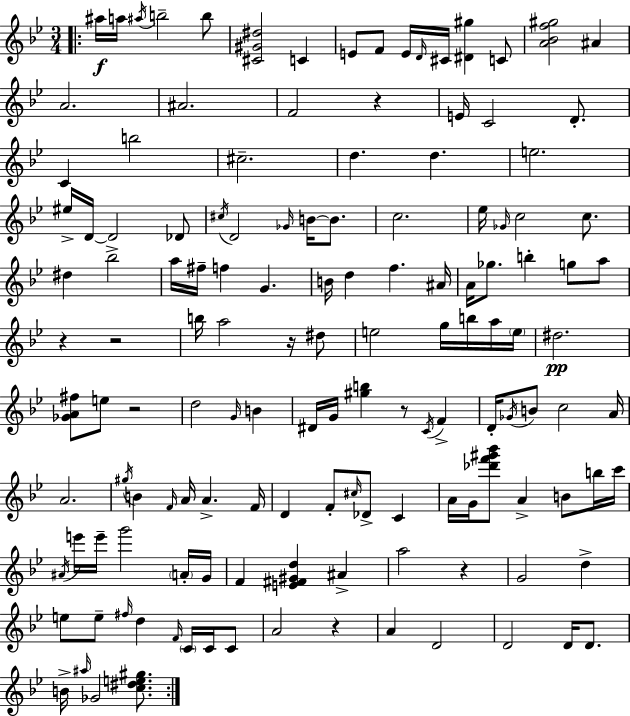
A#5/s A5/s {A#5/s} B5/h B5/e [C#4,G#4,D#5]/h C4/q E4/e F4/e E4/s {D4/s} C#4/s [D#4,G#5]/q C4/e [A4,Bb4,F5,G#5]/h A#4/q A4/h. A#4/h. F4/h R/q E4/s C4/h D4/e. C4/q B5/h C#5/h. D5/q. D5/q. E5/h. E#5/s D4/s D4/h Db4/e {C#5/s} D4/h {Gb4/s} B4/s B4/e. C5/h. Eb5/s {Gb4/s} C5/h C5/e. D#5/q Bb5/h A5/s F#5/s F5/q G4/q. B4/s D5/q F5/q. A#4/s A4/s Gb5/e. B5/q G5/e A5/e R/q R/h B5/s A5/h R/s D#5/e E5/h G5/s B5/s A5/s E5/s D#5/h. [Gb4,A4,F#5]/e E5/e R/h D5/h {G4/s} B4/q D#4/s G4/s [G#5,B5]/q R/e {C4/s} F4/q D4/s {Gb4/s} B4/e C5/h A4/s A4/h. {G#5/s} B4/q {F4/s} A4/s A4/q. F4/s D4/q F4/e {C#5/s} Db4/e C4/q A4/s G4/s [Db6,F6,G#6,Bb6]/e A4/q B4/e B5/s C6/s {A#4/s} E6/s E6/s G6/h A4/s G4/s F4/q [E4,F#4,G#4,D5]/q A#4/q A5/h R/q G4/h D5/q E5/e E5/e {F#5/s} D5/q {F4/s} C4/s C4/s C4/e A4/h R/q A4/q D4/h D4/h D4/s D4/e. B4/s {A#5/s} Gb4/h [C5,D#5,E5,G#5]/e.